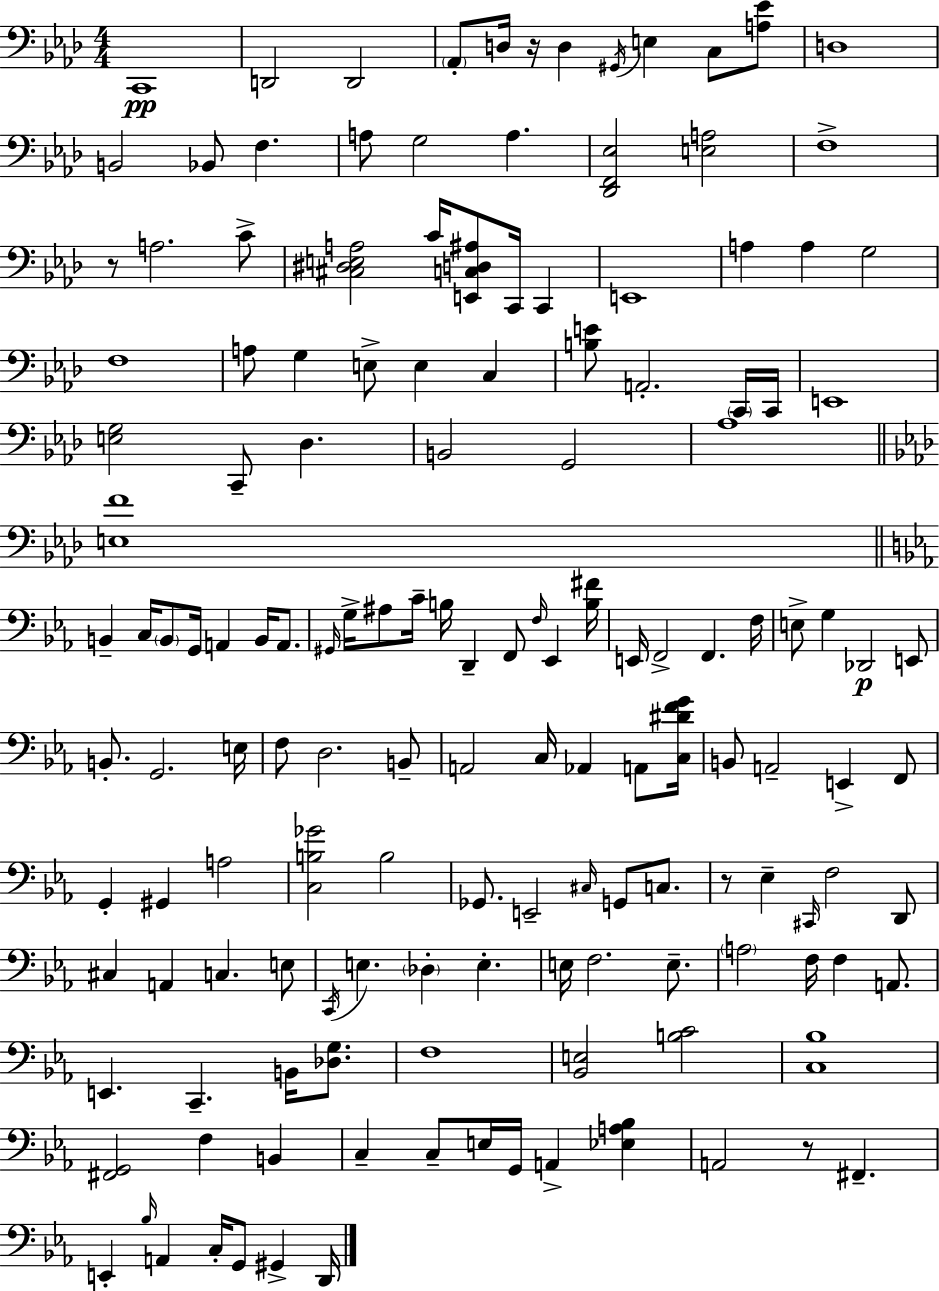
{
  \clef bass
  \numericTimeSignature
  \time 4/4
  \key aes \major
  c,1\pp | d,2 d,2 | \parenthesize aes,8-. d16 r16 d4 \acciaccatura { gis,16 } e4 c8 <a ees'>8 | d1 | \break b,2 bes,8 f4. | a8 g2 a4. | <des, f, ees>2 <e a>2 | f1-> | \break r8 a2. c'8-> | <cis dis e a>2 c'16 <e, c d ais>8 c,16 c,4 | e,1 | a4 a4 g2 | \break f1 | a8 g4 e8-> e4 c4 | <b e'>8 a,2.-. \parenthesize c,16 c,16 | e,1 | \break <e g>2 c,8-- des4. | b,2 g,2 | aes1 | \bar "||" \break \key f \minor <e f'>1 | \bar "||" \break \key ees \major b,4-- c16 \parenthesize b,8 g,16 a,4 b,16 a,8. | \grace { gis,16 } g16-> ais8 c'16-- b16 d,4-- f,8 \grace { f16 } ees,4 <b fis'>16 | e,16 f,2-> f,4. f16 | e8-> g4 des,2\p e,8 | \break b,8.-. g,2. e16 | f8 d2. b,8-- | a,2 c16 aes,4 a,8 <c dis' f' g'>16 | b,8 a,2-- e,4-> f,8 | \break g,4-. gis,4 a2 | <c b ges'>2 b2 | ges,8. e,2-- \grace { cis16 } g,8 c8. | r8 ees4-- \grace { cis,16 } f2 d,8 | \break cis4 a,4 c4. e8 | \acciaccatura { c,16 } e4. \parenthesize des4-. e4.-. | e16 f2. e8.-- | \parenthesize a2 f16 f4 a,8. | \break e,4. c,4.-- b,16 <des g>8. | f1 | <bes, e>2 <b c'>2 | <c bes>1 | \break <fis, g,>2 f4 b,4 | c4-- c8-- e16 g,16 a,4-> <ees a bes>4 | a,2 r8 fis,4.-- | e,4-. \grace { bes16 } a,4 c16-. g,8 gis,4-> d,16 | \break \bar "|."
}